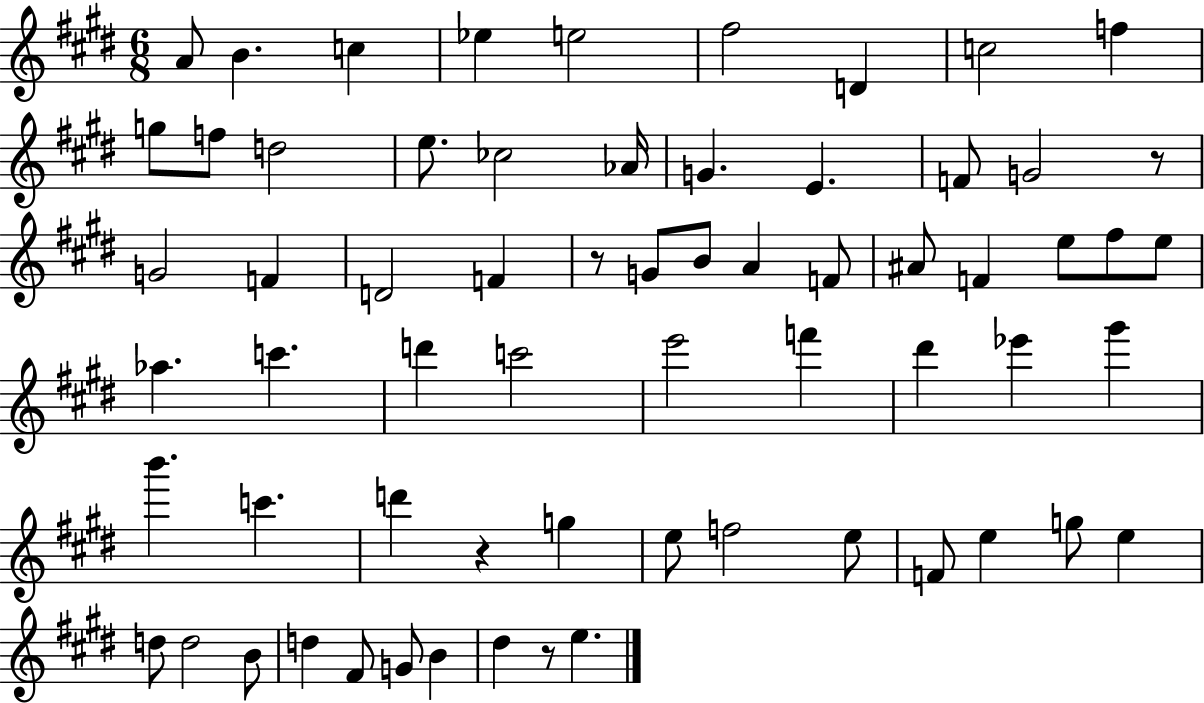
{
  \clef treble
  \numericTimeSignature
  \time 6/8
  \key e \major
  a'8 b'4. c''4 | ees''4 e''2 | fis''2 d'4 | c''2 f''4 | \break g''8 f''8 d''2 | e''8. ces''2 aes'16 | g'4. e'4. | f'8 g'2 r8 | \break g'2 f'4 | d'2 f'4 | r8 g'8 b'8 a'4 f'8 | ais'8 f'4 e''8 fis''8 e''8 | \break aes''4. c'''4. | d'''4 c'''2 | e'''2 f'''4 | dis'''4 ees'''4 gis'''4 | \break b'''4. c'''4. | d'''4 r4 g''4 | e''8 f''2 e''8 | f'8 e''4 g''8 e''4 | \break d''8 d''2 b'8 | d''4 fis'8 g'8 b'4 | dis''4 r8 e''4. | \bar "|."
}